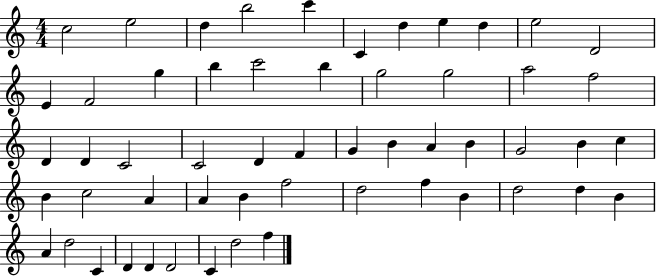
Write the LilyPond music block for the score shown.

{
  \clef treble
  \numericTimeSignature
  \time 4/4
  \key c \major
  c''2 e''2 | d''4 b''2 c'''4 | c'4 d''4 e''4 d''4 | e''2 d'2 | \break e'4 f'2 g''4 | b''4 c'''2 b''4 | g''2 g''2 | a''2 f''2 | \break d'4 d'4 c'2 | c'2 d'4 f'4 | g'4 b'4 a'4 b'4 | g'2 b'4 c''4 | \break b'4 c''2 a'4 | a'4 b'4 f''2 | d''2 f''4 b'4 | d''2 d''4 b'4 | \break a'4 d''2 c'4 | d'4 d'4 d'2 | c'4 d''2 f''4 | \bar "|."
}